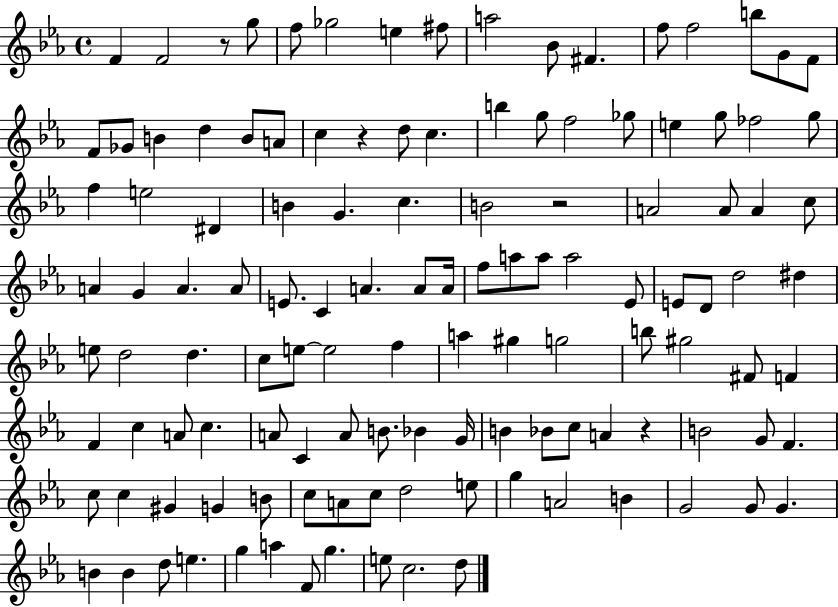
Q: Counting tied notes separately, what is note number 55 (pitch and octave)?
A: A5